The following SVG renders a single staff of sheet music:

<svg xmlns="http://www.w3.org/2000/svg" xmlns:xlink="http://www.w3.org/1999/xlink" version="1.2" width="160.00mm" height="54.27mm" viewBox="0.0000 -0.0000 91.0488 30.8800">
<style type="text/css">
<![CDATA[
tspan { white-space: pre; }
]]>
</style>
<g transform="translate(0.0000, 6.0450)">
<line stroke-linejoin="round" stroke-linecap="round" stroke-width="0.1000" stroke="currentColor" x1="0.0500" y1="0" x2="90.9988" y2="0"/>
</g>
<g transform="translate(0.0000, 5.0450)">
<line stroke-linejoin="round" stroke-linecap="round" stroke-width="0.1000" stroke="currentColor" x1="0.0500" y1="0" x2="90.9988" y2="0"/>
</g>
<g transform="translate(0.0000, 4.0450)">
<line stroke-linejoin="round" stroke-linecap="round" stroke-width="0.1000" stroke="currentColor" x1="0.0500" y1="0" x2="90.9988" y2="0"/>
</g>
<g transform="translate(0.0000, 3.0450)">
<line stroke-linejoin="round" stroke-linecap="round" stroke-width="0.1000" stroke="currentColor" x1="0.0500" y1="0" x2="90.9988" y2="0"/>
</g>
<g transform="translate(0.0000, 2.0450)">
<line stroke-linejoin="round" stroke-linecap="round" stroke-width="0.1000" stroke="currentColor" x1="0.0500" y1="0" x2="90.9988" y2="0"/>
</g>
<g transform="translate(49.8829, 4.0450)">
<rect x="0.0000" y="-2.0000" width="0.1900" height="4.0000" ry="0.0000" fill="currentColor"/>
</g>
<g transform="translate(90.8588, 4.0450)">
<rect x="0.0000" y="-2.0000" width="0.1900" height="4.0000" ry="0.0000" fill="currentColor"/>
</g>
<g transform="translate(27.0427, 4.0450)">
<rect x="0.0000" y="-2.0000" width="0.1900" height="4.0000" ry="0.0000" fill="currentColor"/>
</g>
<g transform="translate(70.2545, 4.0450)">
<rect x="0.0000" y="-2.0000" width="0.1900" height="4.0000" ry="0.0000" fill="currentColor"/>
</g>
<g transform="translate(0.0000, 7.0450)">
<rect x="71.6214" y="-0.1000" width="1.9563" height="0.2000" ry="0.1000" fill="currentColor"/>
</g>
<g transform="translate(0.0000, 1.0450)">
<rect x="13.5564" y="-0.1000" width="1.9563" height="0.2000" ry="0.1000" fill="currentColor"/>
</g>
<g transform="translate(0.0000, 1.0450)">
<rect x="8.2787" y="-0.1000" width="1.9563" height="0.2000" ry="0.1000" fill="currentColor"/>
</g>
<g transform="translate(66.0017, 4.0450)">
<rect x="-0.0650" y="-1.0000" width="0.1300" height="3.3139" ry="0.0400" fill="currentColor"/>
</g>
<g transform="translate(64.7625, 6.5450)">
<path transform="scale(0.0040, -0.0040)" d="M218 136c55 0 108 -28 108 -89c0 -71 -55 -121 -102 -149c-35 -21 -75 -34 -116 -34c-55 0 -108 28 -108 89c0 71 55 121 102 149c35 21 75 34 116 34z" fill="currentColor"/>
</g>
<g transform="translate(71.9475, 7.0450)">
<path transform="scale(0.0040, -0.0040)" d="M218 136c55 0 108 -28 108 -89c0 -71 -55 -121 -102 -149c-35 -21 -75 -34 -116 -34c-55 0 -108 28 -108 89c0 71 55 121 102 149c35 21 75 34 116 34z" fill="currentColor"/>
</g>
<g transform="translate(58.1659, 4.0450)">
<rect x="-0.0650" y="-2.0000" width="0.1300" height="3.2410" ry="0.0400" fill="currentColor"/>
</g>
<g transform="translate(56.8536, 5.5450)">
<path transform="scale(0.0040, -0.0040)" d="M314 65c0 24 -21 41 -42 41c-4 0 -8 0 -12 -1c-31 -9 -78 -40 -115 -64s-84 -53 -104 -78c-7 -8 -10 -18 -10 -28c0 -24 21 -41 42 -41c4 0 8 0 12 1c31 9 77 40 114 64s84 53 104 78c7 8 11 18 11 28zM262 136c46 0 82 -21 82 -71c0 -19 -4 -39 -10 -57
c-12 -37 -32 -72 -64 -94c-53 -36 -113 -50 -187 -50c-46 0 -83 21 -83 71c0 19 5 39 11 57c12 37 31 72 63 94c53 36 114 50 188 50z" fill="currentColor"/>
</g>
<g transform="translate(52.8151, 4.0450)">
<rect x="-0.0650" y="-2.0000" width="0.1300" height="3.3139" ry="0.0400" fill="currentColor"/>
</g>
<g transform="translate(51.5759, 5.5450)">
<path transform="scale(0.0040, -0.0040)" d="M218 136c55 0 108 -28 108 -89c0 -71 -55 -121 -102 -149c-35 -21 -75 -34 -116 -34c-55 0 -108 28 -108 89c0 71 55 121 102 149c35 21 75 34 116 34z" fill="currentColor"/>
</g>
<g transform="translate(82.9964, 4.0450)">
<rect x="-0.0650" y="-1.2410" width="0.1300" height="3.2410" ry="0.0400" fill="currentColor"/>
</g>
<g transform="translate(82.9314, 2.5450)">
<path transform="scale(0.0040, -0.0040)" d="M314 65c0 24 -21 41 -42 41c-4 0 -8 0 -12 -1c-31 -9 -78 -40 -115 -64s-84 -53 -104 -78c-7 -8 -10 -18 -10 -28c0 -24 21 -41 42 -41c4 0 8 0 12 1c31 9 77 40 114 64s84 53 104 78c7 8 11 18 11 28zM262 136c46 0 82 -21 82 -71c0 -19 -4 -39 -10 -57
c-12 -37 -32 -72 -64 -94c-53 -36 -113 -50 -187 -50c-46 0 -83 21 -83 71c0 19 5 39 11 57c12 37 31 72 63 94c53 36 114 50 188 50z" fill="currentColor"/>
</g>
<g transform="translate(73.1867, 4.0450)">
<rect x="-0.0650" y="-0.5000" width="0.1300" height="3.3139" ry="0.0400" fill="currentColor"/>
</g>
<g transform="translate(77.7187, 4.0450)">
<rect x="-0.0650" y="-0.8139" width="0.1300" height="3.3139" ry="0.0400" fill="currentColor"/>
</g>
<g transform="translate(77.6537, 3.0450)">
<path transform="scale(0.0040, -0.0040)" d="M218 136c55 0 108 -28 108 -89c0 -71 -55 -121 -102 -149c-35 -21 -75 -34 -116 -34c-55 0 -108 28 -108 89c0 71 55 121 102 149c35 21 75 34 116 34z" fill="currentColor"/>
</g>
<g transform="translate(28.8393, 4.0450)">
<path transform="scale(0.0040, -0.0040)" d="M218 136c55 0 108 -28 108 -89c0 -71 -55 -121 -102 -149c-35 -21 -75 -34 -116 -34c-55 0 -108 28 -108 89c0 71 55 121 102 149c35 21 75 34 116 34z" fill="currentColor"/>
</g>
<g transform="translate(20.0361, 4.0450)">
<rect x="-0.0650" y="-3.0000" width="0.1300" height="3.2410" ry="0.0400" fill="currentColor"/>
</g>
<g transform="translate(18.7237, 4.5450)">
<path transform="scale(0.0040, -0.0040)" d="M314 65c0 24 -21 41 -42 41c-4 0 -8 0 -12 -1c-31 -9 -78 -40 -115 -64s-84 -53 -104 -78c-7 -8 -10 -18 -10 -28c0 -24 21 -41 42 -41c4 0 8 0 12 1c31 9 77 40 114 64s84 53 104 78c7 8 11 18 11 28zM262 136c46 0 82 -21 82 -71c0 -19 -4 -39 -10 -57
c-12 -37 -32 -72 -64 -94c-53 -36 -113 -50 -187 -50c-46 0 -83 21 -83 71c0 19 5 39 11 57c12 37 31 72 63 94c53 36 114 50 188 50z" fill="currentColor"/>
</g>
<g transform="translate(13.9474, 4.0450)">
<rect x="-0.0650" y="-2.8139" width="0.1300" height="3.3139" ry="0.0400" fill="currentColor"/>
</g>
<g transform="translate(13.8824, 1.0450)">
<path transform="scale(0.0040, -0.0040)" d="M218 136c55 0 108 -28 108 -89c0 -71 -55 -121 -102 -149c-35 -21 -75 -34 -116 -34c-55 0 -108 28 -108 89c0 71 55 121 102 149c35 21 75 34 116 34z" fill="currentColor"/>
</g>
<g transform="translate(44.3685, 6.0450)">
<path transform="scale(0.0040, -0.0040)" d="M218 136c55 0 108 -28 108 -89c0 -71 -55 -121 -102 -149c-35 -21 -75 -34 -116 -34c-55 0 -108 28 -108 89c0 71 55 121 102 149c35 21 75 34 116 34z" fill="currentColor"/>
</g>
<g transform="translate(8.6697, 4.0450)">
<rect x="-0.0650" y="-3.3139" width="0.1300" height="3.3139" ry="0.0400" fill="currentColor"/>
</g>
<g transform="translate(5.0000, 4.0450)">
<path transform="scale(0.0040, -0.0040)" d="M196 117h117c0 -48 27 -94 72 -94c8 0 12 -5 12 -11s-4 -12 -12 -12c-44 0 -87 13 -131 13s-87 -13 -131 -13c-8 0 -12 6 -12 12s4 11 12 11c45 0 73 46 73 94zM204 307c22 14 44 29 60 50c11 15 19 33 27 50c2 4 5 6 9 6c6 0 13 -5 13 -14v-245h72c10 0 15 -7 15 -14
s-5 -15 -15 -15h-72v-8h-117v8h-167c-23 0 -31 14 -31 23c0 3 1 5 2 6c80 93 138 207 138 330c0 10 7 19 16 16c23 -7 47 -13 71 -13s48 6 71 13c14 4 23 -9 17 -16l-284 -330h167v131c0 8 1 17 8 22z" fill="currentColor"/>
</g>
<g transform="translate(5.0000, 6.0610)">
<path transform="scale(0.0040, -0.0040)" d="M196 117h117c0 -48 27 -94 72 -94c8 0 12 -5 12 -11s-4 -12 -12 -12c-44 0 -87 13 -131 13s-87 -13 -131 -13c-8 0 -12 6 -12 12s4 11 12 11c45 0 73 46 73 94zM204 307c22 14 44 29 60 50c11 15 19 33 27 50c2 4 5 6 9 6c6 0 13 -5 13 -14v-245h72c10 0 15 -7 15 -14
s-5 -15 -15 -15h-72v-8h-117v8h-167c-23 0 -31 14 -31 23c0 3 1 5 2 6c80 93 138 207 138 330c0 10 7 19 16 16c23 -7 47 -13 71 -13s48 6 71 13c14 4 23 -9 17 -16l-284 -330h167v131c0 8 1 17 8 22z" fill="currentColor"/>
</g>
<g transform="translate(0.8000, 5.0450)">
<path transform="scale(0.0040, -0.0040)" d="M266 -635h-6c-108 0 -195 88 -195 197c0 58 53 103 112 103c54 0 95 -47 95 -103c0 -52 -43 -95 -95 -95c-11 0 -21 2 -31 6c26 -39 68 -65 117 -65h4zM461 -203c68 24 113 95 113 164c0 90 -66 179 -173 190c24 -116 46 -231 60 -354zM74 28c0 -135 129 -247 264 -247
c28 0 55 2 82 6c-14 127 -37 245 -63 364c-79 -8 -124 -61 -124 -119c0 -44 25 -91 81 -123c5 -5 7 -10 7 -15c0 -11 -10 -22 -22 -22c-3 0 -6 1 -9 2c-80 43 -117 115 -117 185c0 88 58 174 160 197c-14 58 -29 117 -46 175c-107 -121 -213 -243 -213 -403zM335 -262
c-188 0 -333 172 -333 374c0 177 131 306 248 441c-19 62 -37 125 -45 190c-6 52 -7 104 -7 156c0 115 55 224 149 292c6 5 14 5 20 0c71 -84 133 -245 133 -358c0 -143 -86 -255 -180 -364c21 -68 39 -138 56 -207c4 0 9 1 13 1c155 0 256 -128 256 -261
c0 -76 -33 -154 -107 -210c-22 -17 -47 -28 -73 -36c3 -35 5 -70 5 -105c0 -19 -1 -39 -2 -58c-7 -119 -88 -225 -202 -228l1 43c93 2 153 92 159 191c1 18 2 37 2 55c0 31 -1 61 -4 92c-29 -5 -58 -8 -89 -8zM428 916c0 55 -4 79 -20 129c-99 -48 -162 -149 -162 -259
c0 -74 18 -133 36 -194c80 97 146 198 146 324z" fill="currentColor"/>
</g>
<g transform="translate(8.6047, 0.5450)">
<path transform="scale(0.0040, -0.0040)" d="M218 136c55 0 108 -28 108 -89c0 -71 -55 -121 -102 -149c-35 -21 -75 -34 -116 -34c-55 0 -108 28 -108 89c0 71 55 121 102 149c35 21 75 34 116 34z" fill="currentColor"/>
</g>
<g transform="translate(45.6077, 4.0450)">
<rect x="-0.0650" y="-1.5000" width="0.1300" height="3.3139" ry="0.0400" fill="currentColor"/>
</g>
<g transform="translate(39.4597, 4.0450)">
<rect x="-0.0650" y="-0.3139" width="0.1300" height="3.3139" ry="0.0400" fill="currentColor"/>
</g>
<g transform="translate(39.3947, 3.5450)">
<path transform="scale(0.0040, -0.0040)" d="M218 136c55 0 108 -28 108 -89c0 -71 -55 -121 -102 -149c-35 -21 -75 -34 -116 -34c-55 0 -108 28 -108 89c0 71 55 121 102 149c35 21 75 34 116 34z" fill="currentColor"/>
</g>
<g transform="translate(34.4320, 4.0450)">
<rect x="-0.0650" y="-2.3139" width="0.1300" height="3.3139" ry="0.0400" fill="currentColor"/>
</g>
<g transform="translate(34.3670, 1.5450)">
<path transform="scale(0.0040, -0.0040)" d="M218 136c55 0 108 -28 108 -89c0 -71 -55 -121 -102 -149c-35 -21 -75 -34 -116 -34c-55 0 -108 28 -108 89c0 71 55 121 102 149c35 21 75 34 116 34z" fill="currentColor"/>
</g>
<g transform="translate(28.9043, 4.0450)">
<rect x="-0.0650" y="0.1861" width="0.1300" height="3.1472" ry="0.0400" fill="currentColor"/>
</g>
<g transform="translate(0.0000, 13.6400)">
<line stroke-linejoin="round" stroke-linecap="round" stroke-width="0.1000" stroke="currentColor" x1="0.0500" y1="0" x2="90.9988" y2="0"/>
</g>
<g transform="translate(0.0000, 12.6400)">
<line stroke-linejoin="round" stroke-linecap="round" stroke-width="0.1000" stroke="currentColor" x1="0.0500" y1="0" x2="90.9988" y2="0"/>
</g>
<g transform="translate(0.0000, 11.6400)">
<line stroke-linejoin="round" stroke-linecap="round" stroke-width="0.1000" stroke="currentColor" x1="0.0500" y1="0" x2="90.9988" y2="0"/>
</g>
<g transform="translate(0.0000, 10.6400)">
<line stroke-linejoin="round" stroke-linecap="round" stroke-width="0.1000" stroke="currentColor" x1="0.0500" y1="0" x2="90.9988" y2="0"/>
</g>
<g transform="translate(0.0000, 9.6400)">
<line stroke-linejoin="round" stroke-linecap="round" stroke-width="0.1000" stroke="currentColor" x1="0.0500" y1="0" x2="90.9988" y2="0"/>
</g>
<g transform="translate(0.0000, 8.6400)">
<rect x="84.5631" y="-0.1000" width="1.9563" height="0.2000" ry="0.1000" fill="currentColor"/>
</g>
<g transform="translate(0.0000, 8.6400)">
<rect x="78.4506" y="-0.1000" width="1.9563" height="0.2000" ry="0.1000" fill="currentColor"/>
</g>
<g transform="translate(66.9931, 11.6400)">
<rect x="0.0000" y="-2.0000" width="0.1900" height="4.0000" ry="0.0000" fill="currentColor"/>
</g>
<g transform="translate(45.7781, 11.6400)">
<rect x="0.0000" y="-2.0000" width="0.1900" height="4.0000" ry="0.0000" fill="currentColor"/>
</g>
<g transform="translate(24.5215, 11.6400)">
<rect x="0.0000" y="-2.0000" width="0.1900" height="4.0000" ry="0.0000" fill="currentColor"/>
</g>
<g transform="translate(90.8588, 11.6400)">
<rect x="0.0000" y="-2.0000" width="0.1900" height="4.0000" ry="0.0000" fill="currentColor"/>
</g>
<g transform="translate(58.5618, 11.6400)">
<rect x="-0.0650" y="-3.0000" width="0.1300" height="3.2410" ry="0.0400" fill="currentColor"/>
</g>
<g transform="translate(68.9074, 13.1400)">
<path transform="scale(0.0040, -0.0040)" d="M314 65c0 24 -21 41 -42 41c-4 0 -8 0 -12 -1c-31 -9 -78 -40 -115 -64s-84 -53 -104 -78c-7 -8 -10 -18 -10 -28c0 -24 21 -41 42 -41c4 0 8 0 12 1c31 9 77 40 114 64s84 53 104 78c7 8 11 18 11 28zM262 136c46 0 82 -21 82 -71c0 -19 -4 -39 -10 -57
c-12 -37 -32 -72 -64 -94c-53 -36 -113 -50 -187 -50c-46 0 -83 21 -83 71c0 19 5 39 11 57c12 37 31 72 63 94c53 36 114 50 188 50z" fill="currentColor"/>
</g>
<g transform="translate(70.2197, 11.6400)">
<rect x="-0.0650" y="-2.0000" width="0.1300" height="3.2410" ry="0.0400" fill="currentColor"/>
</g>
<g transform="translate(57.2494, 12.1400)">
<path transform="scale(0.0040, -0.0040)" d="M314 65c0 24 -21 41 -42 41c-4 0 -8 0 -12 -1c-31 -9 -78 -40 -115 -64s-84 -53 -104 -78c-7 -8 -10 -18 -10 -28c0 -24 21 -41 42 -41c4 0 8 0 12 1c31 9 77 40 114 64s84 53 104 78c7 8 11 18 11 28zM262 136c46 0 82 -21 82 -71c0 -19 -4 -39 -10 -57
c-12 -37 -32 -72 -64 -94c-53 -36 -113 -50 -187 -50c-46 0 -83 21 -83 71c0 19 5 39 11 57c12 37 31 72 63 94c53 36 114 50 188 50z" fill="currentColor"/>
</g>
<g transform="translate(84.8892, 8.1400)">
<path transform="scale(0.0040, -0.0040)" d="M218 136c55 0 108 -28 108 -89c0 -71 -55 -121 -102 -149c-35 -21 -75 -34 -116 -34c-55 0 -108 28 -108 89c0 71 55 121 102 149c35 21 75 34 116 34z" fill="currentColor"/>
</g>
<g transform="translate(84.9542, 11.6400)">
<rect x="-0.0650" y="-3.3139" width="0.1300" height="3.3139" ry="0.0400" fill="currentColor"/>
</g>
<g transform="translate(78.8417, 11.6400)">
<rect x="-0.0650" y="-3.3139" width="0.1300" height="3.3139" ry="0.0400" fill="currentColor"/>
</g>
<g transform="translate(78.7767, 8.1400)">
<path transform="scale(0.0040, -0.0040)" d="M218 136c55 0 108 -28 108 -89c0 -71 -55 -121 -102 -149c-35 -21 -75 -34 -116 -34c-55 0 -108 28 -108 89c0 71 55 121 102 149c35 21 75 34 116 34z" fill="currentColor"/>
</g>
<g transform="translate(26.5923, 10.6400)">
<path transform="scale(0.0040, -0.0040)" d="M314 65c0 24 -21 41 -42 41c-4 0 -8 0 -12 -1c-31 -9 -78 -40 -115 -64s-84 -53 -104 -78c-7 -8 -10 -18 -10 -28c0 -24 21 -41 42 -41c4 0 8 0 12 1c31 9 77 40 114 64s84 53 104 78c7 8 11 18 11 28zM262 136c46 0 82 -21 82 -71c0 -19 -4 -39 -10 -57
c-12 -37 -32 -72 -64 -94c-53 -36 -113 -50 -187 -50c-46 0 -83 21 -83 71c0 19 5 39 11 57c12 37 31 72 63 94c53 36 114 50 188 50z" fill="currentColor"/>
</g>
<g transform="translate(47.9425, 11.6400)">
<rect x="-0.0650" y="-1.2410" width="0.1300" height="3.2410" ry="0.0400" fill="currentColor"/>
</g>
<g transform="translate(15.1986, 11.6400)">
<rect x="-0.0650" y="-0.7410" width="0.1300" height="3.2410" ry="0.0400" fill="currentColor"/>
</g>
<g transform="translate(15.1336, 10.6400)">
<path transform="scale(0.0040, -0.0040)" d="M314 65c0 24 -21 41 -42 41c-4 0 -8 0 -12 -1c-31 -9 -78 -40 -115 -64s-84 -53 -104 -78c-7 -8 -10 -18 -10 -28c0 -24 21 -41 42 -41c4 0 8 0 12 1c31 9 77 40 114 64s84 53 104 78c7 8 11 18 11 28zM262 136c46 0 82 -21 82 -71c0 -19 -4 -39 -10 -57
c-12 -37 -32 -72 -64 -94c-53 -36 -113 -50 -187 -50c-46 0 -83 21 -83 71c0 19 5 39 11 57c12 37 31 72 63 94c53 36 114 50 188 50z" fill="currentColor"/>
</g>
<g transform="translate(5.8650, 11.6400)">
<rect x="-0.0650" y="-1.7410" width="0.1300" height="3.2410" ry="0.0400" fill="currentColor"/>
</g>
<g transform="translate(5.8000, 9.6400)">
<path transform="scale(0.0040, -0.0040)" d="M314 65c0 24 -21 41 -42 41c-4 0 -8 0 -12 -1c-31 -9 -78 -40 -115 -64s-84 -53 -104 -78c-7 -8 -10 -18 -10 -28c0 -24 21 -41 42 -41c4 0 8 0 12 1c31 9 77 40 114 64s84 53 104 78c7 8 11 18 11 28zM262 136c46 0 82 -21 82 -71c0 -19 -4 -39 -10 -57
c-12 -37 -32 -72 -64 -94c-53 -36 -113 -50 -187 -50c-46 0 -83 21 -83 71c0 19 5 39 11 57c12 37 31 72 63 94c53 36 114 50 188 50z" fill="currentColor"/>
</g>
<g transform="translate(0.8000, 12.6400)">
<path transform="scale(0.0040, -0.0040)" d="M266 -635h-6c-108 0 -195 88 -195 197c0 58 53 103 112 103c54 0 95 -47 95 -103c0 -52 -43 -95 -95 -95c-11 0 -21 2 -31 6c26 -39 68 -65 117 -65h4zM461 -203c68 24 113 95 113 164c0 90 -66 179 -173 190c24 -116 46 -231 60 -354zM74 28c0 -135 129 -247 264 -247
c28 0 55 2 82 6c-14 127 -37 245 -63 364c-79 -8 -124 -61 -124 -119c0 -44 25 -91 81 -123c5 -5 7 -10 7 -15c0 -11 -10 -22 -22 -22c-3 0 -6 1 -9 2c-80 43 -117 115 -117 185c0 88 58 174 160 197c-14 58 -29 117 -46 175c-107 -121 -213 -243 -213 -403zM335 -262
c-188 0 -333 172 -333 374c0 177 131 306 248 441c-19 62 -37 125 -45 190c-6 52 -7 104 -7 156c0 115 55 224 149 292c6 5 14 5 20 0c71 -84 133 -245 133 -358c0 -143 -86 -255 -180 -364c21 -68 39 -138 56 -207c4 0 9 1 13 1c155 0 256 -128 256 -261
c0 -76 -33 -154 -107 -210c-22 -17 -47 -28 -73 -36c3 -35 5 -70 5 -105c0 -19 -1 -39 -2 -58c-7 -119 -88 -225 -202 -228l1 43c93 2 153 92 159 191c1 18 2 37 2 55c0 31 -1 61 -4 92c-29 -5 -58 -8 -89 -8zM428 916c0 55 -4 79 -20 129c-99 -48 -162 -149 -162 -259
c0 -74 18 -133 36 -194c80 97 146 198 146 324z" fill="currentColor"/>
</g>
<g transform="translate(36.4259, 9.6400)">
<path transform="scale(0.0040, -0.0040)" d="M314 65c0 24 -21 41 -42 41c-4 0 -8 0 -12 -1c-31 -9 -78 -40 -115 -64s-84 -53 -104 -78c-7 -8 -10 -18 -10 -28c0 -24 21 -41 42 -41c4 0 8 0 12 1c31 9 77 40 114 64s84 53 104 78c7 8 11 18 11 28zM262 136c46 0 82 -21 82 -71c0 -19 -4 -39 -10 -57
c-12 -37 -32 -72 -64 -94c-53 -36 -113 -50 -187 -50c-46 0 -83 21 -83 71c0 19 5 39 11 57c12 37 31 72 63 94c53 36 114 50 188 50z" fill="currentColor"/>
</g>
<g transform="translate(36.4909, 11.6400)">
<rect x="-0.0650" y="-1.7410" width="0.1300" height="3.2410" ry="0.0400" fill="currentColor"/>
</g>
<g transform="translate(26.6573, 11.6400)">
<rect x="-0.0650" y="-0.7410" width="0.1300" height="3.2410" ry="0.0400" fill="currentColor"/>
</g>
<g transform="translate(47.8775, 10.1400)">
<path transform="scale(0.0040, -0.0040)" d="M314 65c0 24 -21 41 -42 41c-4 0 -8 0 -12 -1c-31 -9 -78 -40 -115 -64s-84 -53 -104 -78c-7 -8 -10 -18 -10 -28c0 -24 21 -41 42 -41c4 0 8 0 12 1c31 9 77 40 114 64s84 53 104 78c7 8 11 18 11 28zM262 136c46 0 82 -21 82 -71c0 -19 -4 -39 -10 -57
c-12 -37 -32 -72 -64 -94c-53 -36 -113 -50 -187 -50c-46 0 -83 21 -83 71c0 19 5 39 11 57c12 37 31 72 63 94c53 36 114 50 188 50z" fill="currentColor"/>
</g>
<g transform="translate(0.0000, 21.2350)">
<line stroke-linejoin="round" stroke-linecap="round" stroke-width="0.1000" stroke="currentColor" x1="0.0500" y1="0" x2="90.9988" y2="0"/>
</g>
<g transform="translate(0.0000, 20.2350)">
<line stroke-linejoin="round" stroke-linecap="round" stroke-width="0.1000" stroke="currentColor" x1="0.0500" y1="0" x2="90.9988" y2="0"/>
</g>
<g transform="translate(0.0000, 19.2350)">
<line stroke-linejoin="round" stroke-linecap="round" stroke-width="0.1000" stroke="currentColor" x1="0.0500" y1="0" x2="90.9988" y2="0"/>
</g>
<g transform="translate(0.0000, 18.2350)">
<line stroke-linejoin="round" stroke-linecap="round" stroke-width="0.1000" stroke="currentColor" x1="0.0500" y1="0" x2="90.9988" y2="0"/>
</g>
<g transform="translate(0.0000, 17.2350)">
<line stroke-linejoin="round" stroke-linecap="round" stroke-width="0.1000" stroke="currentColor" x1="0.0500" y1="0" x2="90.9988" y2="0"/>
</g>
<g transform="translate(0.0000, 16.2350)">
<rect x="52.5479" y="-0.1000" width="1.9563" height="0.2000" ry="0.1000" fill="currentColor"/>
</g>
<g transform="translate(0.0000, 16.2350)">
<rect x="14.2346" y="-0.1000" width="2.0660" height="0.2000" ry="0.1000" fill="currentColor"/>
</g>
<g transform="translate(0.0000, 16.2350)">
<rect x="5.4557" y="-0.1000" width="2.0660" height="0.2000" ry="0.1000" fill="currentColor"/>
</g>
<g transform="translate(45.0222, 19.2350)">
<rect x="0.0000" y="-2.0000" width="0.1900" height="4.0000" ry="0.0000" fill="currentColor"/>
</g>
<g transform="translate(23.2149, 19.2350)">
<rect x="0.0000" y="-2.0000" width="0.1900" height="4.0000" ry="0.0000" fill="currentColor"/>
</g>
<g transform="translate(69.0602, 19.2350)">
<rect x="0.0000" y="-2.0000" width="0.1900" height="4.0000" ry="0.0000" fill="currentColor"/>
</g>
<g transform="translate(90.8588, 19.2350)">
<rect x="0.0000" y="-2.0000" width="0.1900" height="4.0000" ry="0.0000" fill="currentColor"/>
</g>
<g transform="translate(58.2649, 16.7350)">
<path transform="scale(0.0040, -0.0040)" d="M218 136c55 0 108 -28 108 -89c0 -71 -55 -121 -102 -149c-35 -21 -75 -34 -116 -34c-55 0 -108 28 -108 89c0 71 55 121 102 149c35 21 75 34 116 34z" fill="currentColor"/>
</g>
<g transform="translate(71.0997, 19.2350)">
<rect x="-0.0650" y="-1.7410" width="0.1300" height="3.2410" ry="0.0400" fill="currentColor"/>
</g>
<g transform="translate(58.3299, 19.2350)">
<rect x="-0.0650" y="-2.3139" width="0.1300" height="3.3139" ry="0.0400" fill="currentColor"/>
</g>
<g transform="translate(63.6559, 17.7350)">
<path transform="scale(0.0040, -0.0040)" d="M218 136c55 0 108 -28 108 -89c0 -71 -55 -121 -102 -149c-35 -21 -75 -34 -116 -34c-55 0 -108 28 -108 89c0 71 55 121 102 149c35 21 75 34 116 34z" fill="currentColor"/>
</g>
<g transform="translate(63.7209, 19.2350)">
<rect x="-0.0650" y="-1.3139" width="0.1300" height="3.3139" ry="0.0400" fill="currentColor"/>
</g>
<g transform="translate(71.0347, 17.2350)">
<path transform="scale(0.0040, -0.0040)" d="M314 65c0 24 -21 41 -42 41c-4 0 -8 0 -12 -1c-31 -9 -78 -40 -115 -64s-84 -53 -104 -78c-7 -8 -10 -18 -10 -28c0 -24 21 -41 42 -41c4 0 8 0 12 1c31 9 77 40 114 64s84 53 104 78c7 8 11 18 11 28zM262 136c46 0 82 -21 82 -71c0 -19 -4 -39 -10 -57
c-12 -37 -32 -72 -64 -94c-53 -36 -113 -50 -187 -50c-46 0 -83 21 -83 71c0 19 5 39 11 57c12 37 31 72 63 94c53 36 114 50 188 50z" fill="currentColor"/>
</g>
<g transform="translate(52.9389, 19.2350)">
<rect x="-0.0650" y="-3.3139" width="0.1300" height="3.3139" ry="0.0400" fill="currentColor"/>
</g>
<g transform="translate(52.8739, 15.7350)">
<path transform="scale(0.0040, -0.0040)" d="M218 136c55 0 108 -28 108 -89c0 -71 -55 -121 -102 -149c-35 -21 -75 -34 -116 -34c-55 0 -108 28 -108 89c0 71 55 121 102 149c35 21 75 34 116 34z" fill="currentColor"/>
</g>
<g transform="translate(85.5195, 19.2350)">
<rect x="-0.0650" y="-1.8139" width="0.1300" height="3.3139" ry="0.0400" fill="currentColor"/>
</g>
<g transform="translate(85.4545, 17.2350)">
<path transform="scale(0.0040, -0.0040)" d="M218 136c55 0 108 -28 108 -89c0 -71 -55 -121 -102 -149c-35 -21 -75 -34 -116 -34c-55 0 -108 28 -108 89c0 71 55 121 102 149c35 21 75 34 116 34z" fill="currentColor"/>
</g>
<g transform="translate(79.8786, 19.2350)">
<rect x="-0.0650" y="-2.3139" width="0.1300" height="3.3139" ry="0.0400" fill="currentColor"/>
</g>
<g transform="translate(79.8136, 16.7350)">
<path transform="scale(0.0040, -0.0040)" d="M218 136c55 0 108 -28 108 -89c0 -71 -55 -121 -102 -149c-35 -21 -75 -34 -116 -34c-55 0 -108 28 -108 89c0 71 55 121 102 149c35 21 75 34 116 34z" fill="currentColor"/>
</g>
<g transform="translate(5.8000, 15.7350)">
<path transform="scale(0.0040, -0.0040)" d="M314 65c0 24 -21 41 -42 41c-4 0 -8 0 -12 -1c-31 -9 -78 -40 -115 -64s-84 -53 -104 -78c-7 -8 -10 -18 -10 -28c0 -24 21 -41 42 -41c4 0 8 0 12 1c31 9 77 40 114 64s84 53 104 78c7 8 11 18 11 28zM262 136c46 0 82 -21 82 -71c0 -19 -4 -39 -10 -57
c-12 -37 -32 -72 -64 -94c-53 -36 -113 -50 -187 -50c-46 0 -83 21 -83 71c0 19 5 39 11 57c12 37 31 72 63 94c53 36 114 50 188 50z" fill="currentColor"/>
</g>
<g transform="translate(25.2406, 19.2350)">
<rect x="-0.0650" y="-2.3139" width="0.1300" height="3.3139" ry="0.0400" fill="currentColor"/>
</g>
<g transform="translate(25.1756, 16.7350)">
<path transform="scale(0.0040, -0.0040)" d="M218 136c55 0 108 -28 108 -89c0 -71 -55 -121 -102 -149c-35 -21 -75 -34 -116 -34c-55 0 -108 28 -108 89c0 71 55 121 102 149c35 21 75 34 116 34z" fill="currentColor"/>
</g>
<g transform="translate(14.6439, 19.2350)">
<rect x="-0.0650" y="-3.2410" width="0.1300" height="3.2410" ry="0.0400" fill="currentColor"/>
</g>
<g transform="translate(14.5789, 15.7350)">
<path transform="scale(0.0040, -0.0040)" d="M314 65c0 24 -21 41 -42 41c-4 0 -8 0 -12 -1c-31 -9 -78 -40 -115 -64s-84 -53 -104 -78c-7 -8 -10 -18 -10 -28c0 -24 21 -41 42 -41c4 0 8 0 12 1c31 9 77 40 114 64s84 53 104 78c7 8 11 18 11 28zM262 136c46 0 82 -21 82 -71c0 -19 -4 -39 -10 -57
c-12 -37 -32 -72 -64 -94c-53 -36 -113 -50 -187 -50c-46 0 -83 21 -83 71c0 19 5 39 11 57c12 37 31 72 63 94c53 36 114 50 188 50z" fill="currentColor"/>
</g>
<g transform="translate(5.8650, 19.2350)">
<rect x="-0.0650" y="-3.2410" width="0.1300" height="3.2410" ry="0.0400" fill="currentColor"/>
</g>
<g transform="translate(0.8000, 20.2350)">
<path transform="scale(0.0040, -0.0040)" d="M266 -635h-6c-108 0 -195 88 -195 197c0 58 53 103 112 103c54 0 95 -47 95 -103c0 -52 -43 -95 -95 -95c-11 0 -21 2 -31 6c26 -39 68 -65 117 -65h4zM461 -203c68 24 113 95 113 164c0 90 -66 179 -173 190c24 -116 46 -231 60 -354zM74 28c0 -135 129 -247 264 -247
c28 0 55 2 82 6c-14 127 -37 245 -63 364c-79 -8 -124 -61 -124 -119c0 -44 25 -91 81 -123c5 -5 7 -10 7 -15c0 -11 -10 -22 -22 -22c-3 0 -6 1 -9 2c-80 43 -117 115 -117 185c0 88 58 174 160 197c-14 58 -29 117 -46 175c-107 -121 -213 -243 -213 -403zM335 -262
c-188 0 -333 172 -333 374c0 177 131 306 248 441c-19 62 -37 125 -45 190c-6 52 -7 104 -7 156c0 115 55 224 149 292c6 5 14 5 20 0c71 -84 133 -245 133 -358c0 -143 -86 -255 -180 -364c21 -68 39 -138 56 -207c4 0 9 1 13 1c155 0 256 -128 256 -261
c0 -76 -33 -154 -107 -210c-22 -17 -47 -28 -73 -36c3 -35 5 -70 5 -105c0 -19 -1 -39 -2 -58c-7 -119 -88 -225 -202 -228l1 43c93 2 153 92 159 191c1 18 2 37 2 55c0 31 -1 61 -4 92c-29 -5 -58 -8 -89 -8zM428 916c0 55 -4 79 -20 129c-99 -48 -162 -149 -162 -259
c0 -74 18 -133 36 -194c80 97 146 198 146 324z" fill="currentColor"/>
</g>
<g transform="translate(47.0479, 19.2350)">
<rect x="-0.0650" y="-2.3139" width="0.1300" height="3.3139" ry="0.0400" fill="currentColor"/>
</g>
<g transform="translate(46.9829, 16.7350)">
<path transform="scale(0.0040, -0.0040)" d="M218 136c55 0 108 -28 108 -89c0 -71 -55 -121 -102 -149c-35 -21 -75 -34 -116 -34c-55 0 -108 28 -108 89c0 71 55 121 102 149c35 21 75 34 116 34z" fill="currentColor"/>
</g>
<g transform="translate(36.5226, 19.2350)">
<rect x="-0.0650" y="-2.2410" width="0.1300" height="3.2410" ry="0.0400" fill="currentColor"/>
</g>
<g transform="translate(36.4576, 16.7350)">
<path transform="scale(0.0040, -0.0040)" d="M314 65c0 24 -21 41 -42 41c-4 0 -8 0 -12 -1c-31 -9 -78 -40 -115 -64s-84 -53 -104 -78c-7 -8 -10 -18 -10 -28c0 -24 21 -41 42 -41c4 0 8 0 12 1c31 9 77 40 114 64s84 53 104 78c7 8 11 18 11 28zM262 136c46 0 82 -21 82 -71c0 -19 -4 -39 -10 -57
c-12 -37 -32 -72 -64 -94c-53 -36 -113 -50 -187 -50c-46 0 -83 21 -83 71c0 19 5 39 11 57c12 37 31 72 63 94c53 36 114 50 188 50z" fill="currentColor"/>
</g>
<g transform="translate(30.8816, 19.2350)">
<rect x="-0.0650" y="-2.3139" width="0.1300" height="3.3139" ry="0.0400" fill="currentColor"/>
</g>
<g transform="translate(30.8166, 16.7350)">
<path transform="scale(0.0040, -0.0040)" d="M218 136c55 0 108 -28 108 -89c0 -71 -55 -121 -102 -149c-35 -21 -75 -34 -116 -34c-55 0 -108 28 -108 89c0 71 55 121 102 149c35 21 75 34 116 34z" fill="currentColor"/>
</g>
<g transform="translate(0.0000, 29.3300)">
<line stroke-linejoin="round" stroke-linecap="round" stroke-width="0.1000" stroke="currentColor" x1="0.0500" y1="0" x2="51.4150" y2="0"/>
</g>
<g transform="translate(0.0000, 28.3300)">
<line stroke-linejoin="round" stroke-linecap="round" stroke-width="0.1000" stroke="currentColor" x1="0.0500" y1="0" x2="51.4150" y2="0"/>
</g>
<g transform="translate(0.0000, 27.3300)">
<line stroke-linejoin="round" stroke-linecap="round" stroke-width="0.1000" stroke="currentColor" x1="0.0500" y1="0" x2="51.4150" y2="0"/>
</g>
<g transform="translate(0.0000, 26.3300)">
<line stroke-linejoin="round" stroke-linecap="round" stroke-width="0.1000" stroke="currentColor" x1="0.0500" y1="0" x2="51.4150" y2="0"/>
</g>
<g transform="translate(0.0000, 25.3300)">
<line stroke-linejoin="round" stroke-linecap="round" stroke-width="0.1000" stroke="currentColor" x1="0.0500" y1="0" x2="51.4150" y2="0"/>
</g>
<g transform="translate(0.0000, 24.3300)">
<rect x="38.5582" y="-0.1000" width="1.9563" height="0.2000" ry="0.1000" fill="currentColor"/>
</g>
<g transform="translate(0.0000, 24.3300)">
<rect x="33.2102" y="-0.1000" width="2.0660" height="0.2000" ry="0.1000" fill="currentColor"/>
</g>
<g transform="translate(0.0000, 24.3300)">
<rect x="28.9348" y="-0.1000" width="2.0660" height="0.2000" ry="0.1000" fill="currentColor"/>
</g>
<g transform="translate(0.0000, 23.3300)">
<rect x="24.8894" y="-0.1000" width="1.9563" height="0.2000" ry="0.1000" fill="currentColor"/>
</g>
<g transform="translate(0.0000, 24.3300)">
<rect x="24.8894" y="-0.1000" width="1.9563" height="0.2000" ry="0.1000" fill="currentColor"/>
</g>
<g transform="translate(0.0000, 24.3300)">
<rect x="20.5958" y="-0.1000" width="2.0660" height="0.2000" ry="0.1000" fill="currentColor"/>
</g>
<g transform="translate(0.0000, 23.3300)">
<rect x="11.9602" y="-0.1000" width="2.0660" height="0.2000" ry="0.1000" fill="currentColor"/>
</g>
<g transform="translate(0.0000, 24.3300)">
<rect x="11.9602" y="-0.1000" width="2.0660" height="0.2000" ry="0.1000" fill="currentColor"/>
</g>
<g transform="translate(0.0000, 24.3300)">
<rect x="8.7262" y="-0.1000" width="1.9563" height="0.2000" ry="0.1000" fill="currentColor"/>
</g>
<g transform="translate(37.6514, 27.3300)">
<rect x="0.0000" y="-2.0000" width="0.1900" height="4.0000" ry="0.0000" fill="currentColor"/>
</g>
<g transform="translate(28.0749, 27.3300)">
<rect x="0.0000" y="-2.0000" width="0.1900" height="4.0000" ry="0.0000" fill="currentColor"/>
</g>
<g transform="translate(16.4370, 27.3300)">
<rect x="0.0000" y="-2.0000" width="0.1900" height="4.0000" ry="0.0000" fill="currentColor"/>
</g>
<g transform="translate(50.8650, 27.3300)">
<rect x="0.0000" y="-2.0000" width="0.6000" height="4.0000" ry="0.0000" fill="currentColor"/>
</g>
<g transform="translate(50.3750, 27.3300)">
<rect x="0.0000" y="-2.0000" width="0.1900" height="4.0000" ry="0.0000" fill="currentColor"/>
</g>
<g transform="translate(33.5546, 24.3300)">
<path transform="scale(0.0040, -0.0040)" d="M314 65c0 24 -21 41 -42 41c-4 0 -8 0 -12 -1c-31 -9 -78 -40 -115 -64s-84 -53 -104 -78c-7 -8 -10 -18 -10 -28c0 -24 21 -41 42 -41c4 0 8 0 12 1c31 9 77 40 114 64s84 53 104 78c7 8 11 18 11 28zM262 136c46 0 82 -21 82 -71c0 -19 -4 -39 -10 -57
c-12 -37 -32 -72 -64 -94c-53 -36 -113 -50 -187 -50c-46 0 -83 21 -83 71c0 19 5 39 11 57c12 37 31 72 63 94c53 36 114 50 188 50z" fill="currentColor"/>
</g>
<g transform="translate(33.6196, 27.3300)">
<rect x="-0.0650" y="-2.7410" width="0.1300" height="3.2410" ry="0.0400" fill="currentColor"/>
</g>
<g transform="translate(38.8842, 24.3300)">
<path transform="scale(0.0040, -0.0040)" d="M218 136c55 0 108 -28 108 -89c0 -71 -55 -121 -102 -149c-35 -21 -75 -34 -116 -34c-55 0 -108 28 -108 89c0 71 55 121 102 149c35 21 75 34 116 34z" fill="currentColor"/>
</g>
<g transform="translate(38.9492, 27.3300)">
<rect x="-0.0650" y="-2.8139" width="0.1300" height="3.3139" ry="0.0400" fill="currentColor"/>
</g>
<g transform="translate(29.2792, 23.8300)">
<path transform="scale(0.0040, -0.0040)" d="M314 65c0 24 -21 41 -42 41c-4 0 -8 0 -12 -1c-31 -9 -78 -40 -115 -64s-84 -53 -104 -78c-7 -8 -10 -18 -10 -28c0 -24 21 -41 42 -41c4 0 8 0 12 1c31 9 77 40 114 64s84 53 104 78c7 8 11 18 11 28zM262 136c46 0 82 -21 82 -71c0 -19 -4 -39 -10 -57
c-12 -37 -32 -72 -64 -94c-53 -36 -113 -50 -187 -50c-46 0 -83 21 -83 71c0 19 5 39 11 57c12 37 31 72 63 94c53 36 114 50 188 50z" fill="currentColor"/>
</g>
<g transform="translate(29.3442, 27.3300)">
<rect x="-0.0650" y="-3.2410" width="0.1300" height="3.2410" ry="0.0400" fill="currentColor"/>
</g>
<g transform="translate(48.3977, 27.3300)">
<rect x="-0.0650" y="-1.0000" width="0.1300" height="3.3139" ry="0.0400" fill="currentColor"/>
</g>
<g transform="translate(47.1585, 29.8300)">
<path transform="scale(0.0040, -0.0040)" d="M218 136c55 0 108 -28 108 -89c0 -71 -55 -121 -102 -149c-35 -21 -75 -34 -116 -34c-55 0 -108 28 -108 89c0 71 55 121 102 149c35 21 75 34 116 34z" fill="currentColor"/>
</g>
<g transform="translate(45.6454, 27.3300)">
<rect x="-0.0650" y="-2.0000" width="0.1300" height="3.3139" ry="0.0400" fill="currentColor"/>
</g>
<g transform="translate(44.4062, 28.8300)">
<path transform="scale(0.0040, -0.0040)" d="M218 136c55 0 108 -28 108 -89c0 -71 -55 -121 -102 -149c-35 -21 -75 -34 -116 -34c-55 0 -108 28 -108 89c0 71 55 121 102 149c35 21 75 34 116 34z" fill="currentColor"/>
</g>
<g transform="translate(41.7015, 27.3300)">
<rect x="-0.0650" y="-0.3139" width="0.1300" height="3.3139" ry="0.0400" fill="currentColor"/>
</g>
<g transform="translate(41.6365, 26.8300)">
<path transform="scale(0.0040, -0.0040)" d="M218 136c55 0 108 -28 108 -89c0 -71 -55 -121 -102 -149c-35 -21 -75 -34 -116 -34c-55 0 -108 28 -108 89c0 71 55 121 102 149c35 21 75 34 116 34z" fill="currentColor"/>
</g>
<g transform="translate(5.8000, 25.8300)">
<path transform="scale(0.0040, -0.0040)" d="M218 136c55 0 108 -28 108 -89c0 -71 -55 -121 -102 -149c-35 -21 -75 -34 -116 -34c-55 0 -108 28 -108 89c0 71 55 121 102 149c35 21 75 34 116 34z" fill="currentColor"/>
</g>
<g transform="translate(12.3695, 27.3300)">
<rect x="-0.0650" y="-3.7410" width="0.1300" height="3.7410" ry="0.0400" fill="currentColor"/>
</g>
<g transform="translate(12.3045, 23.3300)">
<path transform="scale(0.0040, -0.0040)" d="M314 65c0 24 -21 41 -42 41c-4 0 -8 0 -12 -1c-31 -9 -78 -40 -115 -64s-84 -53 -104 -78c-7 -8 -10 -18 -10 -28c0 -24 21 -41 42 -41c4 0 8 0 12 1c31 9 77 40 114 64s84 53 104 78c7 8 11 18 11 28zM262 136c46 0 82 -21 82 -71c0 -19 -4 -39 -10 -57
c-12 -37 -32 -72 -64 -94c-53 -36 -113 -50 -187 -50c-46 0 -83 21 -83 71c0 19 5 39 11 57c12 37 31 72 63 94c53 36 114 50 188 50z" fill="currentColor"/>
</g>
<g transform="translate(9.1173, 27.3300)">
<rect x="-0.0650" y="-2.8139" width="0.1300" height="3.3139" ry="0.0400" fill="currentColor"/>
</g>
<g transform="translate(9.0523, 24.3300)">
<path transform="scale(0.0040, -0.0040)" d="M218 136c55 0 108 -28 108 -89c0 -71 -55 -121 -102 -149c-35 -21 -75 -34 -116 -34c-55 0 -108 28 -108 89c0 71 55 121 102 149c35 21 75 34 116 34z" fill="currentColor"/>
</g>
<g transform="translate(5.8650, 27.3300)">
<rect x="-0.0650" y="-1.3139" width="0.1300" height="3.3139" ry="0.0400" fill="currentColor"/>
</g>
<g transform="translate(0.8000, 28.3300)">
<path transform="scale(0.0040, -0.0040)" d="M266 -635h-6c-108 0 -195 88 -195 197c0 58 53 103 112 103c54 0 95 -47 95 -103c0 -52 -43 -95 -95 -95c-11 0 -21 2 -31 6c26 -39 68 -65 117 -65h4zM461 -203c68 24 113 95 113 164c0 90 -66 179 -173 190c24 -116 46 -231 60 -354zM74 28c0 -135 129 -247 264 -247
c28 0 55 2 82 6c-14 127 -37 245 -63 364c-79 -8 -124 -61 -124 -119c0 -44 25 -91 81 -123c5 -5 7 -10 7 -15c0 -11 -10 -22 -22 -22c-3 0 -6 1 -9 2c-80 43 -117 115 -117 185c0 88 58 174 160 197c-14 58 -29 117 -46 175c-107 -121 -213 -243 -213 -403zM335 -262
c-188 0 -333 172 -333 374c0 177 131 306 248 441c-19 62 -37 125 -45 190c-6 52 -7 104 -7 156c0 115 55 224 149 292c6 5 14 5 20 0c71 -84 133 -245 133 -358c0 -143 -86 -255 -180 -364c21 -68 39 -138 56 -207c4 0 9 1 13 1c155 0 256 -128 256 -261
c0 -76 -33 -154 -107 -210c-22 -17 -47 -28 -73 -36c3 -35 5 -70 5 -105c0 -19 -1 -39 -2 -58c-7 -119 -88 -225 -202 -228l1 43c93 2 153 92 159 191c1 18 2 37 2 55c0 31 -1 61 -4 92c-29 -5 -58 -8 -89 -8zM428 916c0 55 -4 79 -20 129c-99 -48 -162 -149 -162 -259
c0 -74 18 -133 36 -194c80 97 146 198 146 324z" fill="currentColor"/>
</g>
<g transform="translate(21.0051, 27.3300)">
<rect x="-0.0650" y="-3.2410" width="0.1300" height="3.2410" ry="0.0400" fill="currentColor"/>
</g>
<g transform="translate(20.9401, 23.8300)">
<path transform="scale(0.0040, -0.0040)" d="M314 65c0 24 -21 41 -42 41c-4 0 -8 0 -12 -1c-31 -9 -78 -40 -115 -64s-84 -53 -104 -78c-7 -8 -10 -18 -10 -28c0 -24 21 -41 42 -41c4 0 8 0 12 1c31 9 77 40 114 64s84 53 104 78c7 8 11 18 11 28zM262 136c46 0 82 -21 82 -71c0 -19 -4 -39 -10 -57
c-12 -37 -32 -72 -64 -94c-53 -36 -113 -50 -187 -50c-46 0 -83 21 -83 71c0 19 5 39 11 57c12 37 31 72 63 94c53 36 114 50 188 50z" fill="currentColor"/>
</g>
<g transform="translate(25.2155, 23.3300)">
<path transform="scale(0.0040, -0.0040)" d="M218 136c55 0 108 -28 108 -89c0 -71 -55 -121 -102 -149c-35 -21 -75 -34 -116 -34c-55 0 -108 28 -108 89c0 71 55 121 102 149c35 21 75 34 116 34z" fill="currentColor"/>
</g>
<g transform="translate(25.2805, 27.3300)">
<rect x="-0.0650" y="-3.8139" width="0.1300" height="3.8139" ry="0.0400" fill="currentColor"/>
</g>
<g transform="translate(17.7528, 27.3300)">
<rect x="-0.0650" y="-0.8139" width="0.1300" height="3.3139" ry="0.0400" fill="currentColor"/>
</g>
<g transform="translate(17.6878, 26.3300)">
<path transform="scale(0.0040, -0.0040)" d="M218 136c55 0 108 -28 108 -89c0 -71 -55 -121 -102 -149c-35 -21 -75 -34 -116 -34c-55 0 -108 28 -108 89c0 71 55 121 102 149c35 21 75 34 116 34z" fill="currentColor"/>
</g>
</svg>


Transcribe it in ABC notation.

X:1
T:
M:4/4
L:1/8
K:C
b2 a2 A4 | B2 g2 c2 E2 | F2 F4 D2 | C2 d2 e4 |
f4 d4 | d4 f4 | e4 A4 | F4 b2 b2 |
b4 b4 | g2 g2 g4 | g2 b2 g2 e2 | f4 g2 f2 |
e2 a2 c'4 | d2 b4 c'2 | b4 a4 | a2 c2 F2 D2 |]